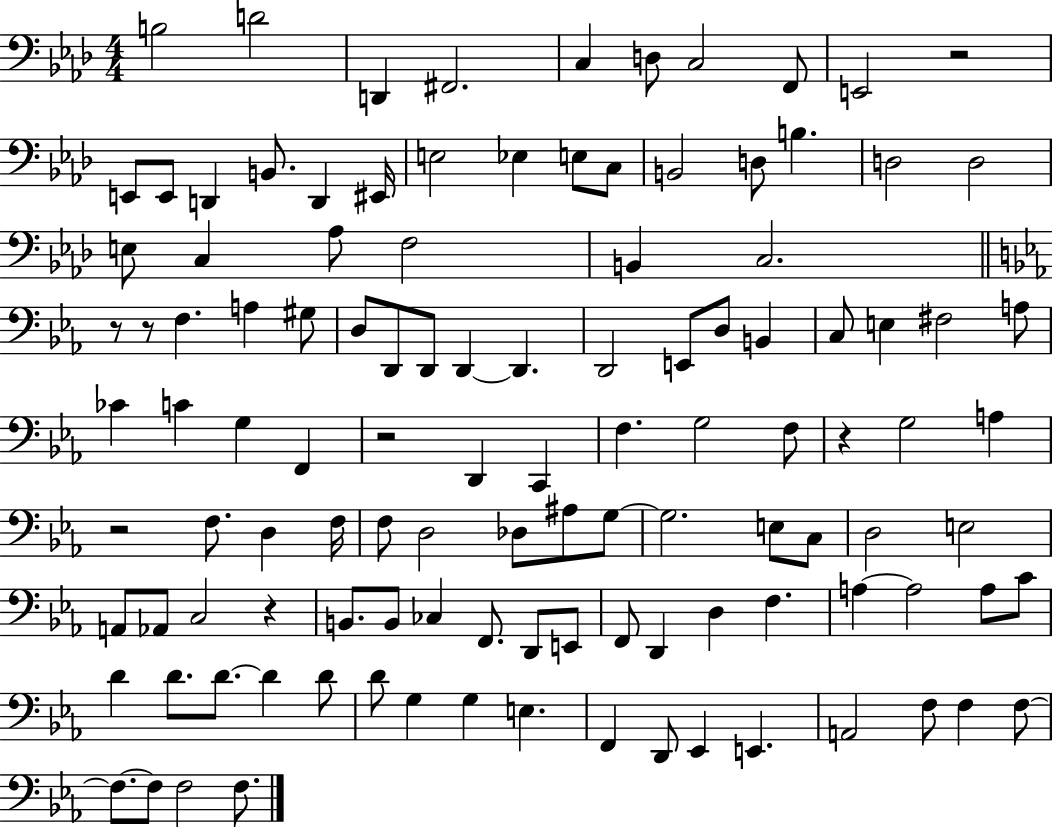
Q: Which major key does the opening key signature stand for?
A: Ab major